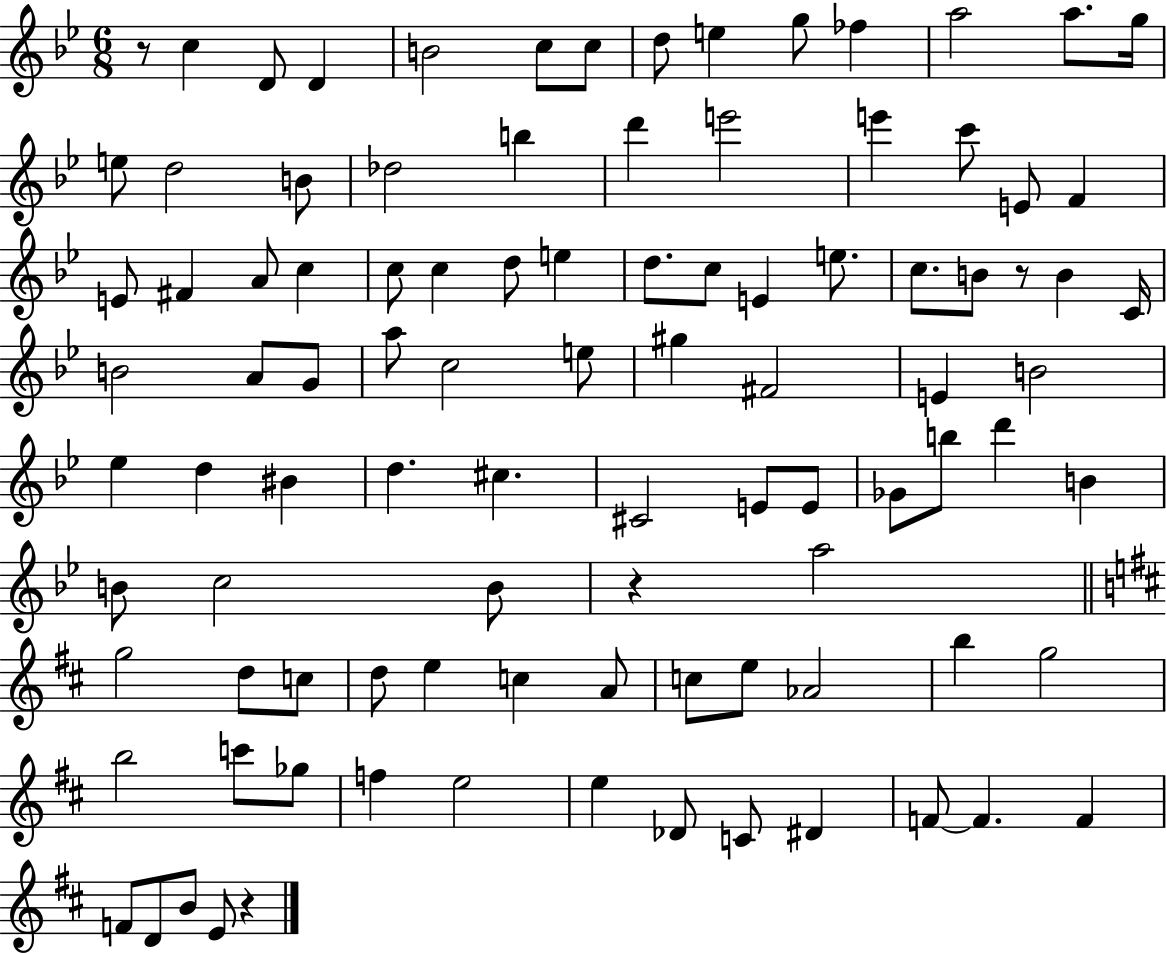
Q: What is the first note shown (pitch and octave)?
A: C5